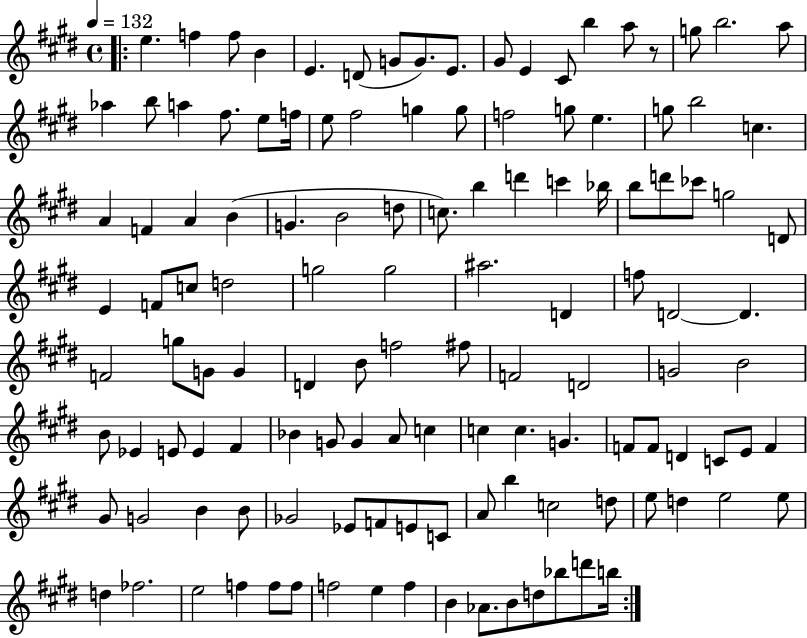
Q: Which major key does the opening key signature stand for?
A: E major